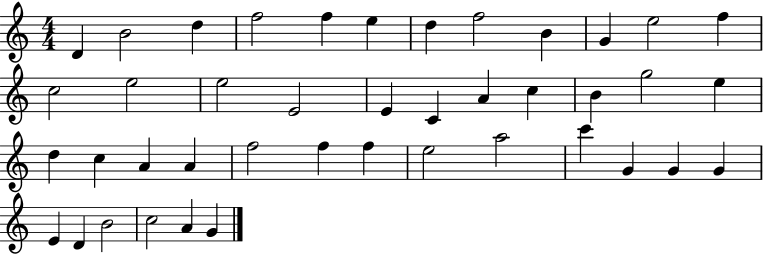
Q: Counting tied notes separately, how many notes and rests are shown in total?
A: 42